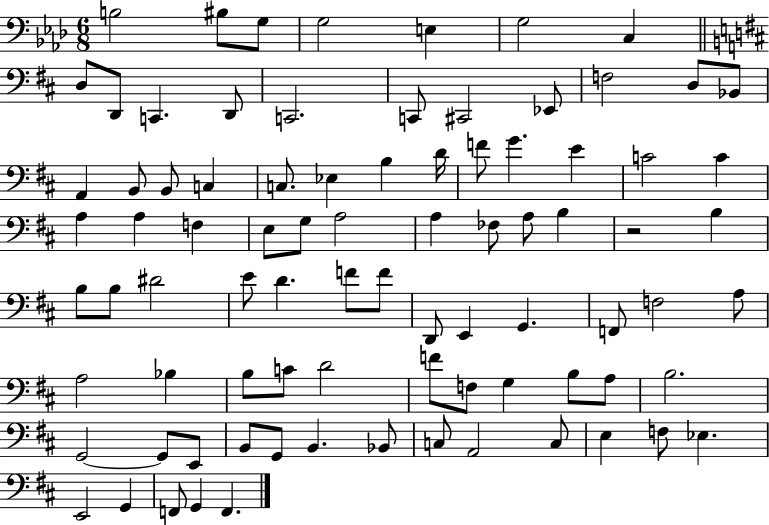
{
  \clef bass
  \numericTimeSignature
  \time 6/8
  \key aes \major
  b2 bis8 g8 | g2 e4 | g2 c4 | \bar "||" \break \key d \major d8 d,8 c,4. d,8 | c,2. | c,8 cis,2 ees,8 | f2 d8 bes,8 | \break a,4 b,8 b,8 c4 | c8. ees4 b4 d'16 | f'8 g'4. e'4 | c'2 c'4 | \break a4 a4 f4 | e8 g8 a2 | a4 fes8 a8 b4 | r2 b4 | \break b8 b8 dis'2 | e'8 d'4. f'8 f'8 | d,8 e,4 g,4. | f,8 f2 a8 | \break a2 bes4 | b8 c'8 d'2 | f'8 f8 g4 b8 a8 | b2. | \break g,2~ g,8 e,8 | b,8 g,8 b,4. bes,8 | c8 a,2 c8 | e4 f8 ees4. | \break e,2 g,4 | f,8 g,4 f,4. | \bar "|."
}